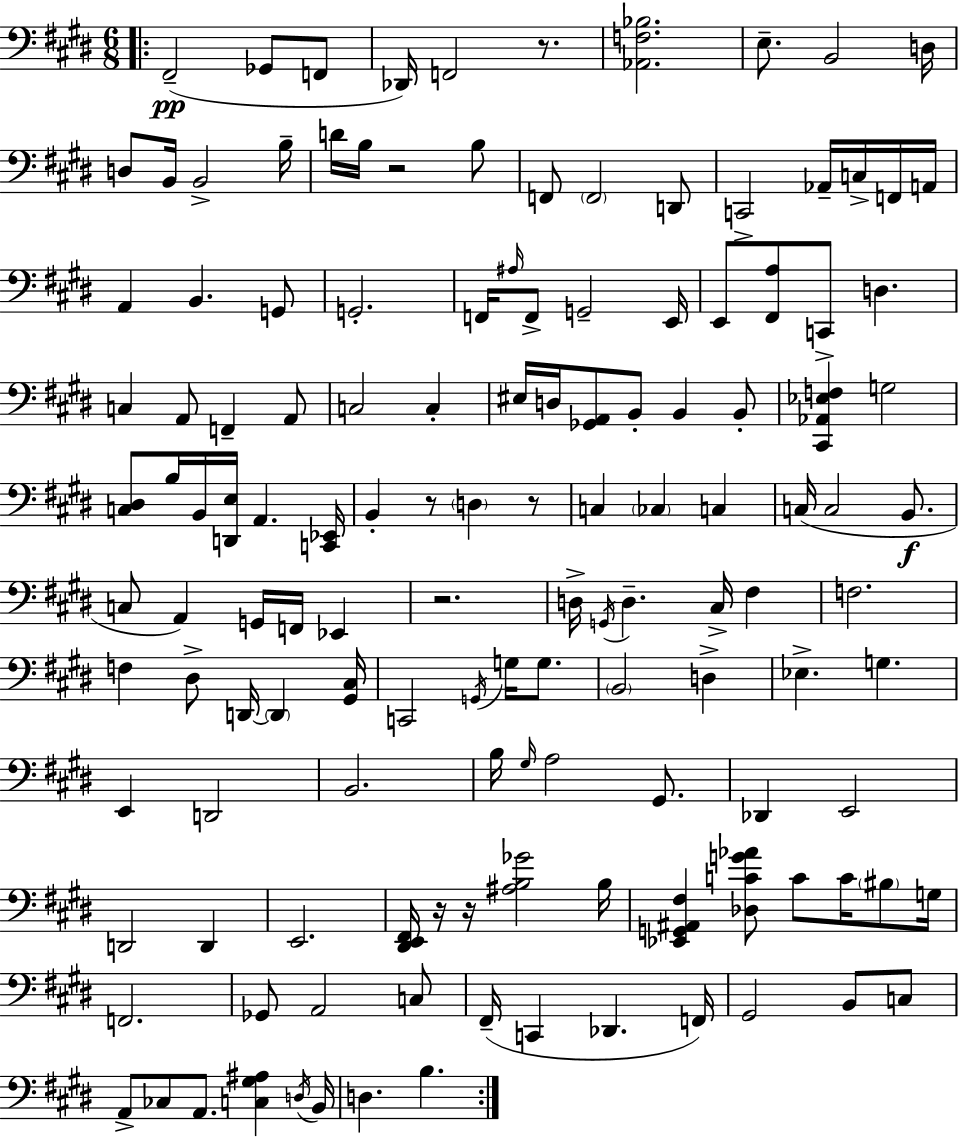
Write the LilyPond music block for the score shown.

{
  \clef bass
  \numericTimeSignature
  \time 6/8
  \key e \major
  \repeat volta 2 { \bar ".|:" fis,2--(\pp ges,8 f,8 | des,16) f,2 r8. | <aes, f bes>2. | e8.-- b,2 d16 | \break d8 b,16 b,2-> b16-- | d'16 b16 r2 b8 | f,8 \parenthesize f,2 d,8 | c,2-> aes,16-- c16-> f,16 a,16 | \break a,4 b,4. g,8 | g,2.-. | f,16 \grace { ais16 } f,8-> g,2-- e,16 | e,8 <fis, a>8 c,8-> d4. | \break c4 a,8 f,4-- a,8 | c2 c4-. | eis16 d16 <ges, a,>8 b,8-. b,4 b,8-. | <cis, aes, ees f>4 g2 | \break <c dis>8 b16 b,16 <d, e>16 a,4. <c, ees,>16 | b,4-. r8 \parenthesize d4 r8 | c4 \parenthesize ces4 c4 | c16( c2 b,8.\f | \break c8 a,4) g,16 f,16 ees,4 | r2. | d16-> \acciaccatura { g,16 } d4.-- cis16-> fis4 | f2. | \break f4 dis8-> d,16~ \parenthesize d,4 <gis, cis>16 | c,2 \acciaccatura { g,16 } g16 g8. | \parenthesize b,2 d4-> | ees4.-> g4. | \break e,4 d,2 | b,2. | b16 \grace { gis16 } a2 gis,8. | des,4 e,2 | \break d,2 d,4 | e,2. | <dis, e, fis,>16 r16 r16 <ais b ges'>2 b16 | <ees, g, ais, fis>4 <des c' g' aes'>8 c'8 c'16 \parenthesize bis8 g16 | \break f,2. | ges,8 a,2 c8 | fis,16--( c,4 des,4. f,16) | gis,2 b,8 c8 | \break a,8-> ces8 a,8. <c gis ais>4 \acciaccatura { d16 } b,16 | d4. b4. | }
}